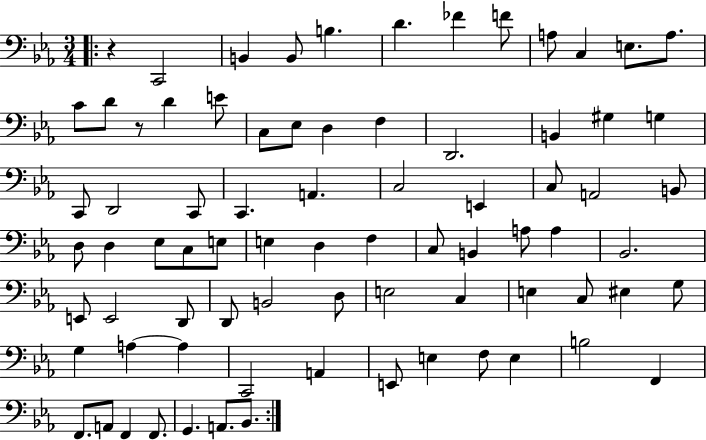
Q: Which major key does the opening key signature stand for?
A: Eb major